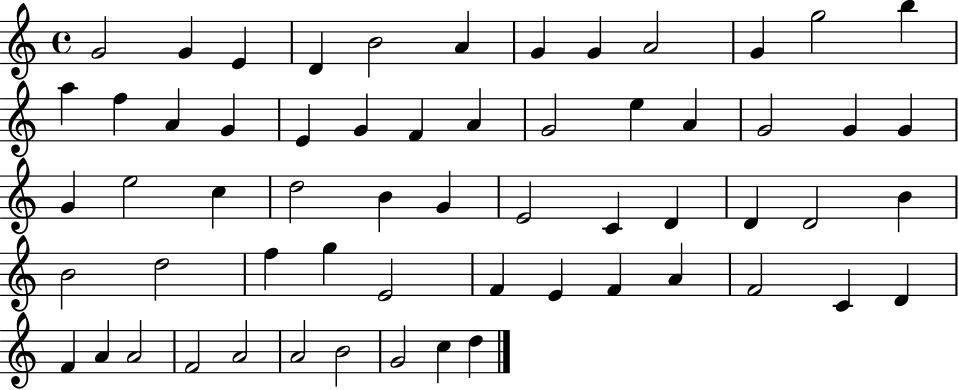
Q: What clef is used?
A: treble